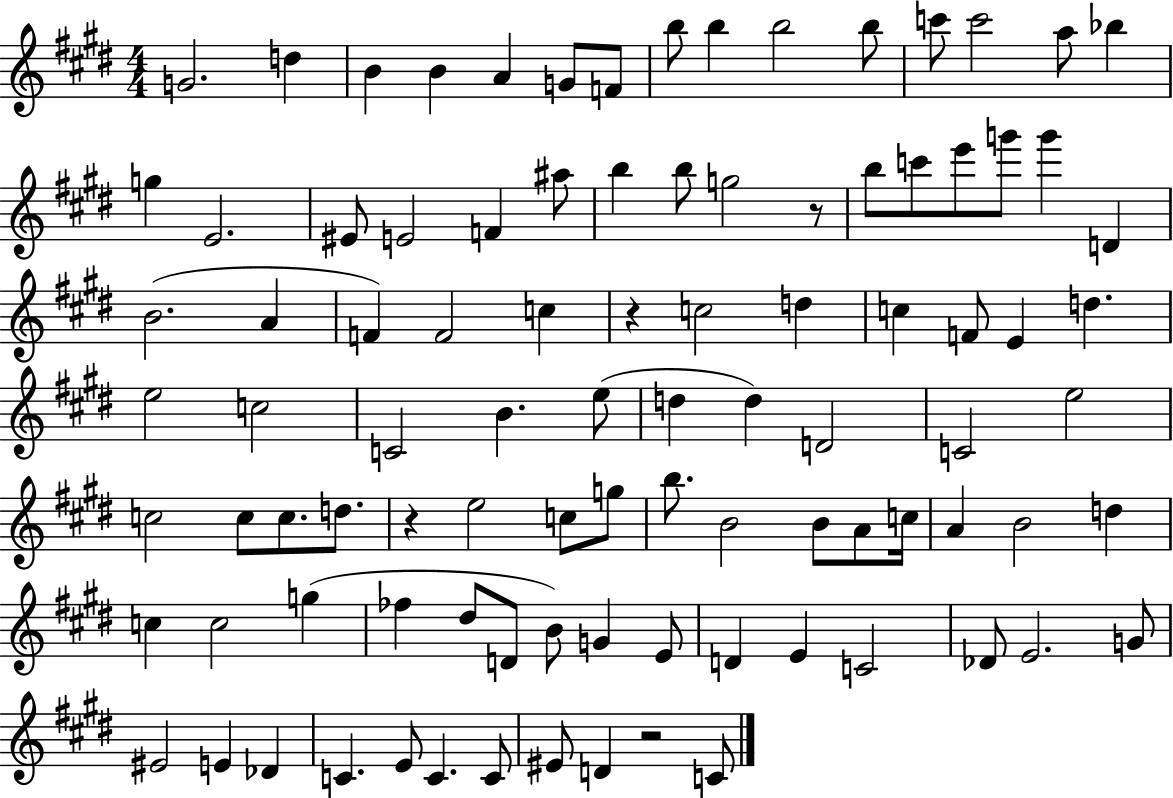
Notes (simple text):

G4/h. D5/q B4/q B4/q A4/q G4/e F4/e B5/e B5/q B5/h B5/e C6/e C6/h A5/e Bb5/q G5/q E4/h. E#4/e E4/h F4/q A#5/e B5/q B5/e G5/h R/e B5/e C6/e E6/e G6/e G6/q D4/q B4/h. A4/q F4/q F4/h C5/q R/q C5/h D5/q C5/q F4/e E4/q D5/q. E5/h C5/h C4/h B4/q. E5/e D5/q D5/q D4/h C4/h E5/h C5/h C5/e C5/e. D5/e. R/q E5/h C5/e G5/e B5/e. B4/h B4/e A4/e C5/s A4/q B4/h D5/q C5/q C5/h G5/q Fb5/q D#5/e D4/e B4/e G4/q E4/e D4/q E4/q C4/h Db4/e E4/h. G4/e E#4/h E4/q Db4/q C4/q. E4/e C4/q. C4/e E#4/e D4/q R/h C4/e